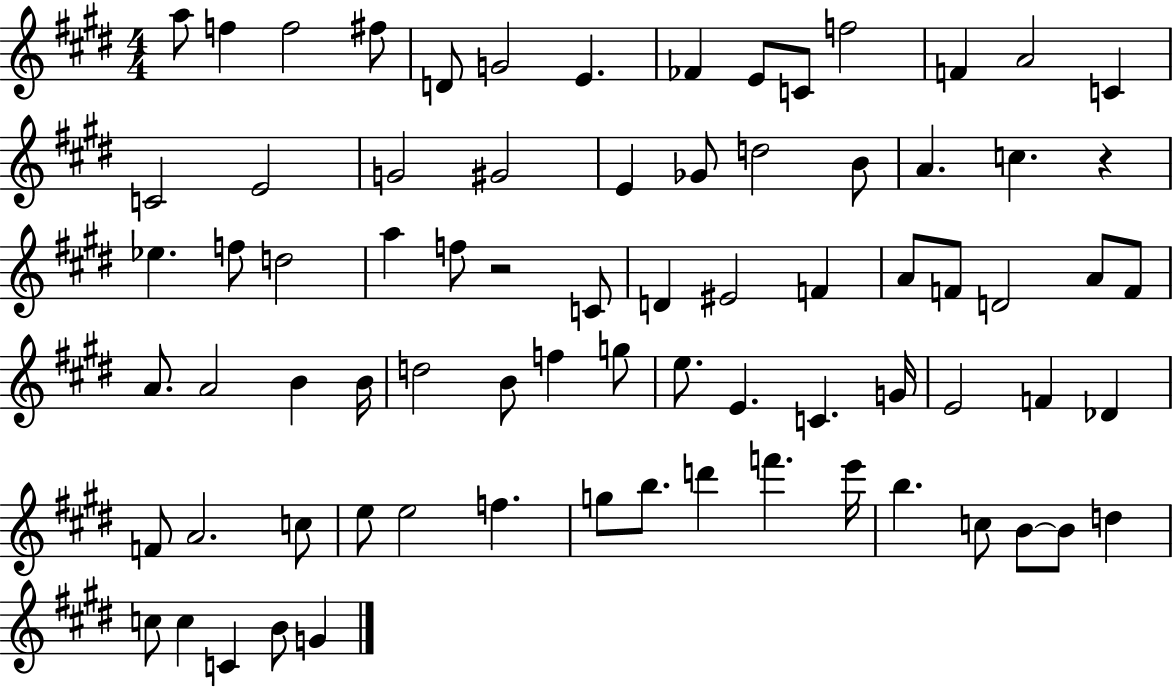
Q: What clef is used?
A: treble